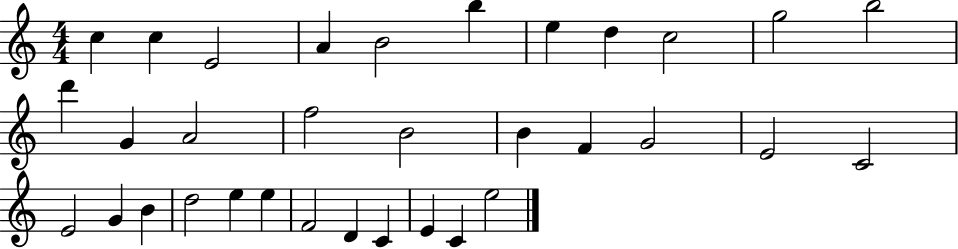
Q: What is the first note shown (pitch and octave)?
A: C5